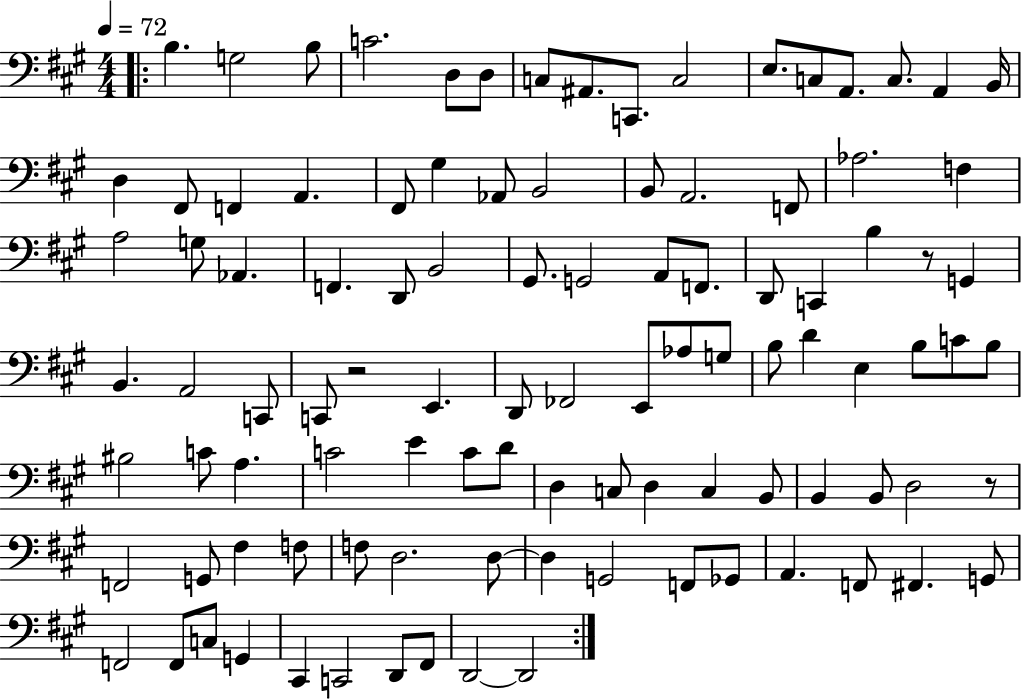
B3/q. G3/h B3/e C4/h. D3/e D3/e C3/e A#2/e. C2/e. C3/h E3/e. C3/e A2/e. C3/e. A2/q B2/s D3/q F#2/e F2/q A2/q. F#2/e G#3/q Ab2/e B2/h B2/e A2/h. F2/e Ab3/h. F3/q A3/h G3/e Ab2/q. F2/q. D2/e B2/h G#2/e. G2/h A2/e F2/e. D2/e C2/q B3/q R/e G2/q B2/q. A2/h C2/e C2/e R/h E2/q. D2/e Fb2/h E2/e Ab3/e G3/e B3/e D4/q E3/q B3/e C4/e B3/e B#3/h C4/e A3/q. C4/h E4/q C4/e D4/e D3/q C3/e D3/q C3/q B2/e B2/q B2/e D3/h R/e F2/h G2/e F#3/q F3/e F3/e D3/h. D3/e D3/q G2/h F2/e Gb2/e A2/q. F2/e F#2/q. G2/e F2/h F2/e C3/e G2/q C#2/q C2/h D2/e F#2/e D2/h D2/h